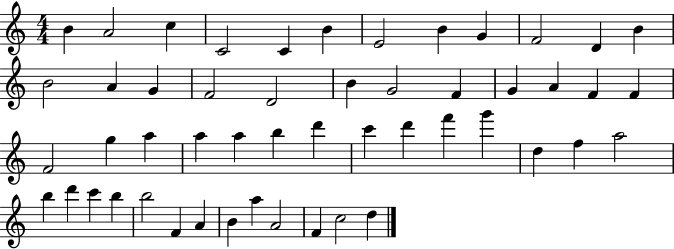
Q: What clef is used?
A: treble